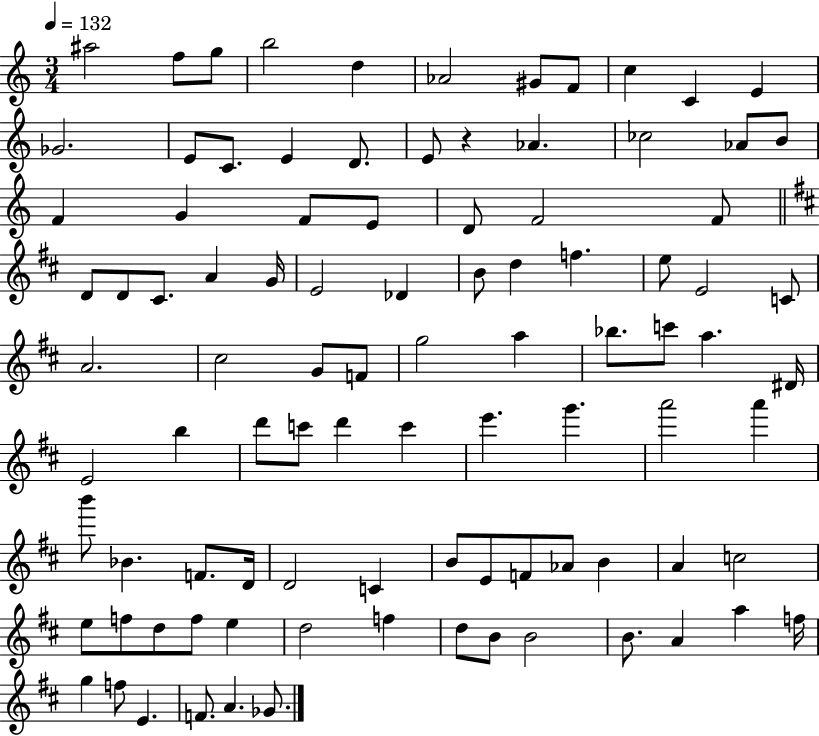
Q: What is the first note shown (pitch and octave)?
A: A#5